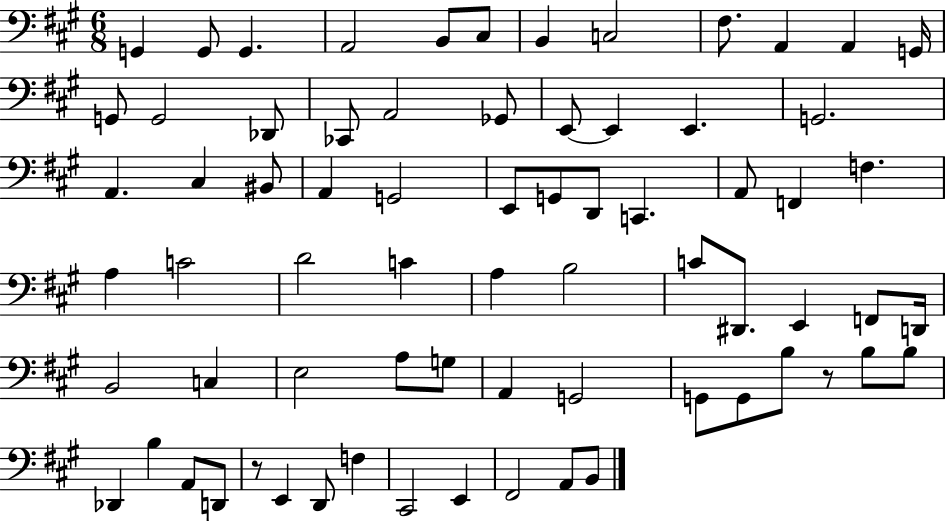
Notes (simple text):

G2/q G2/e G2/q. A2/h B2/e C#3/e B2/q C3/h F#3/e. A2/q A2/q G2/s G2/e G2/h Db2/e Cb2/e A2/h Gb2/e E2/e E2/q E2/q. G2/h. A2/q. C#3/q B#2/e A2/q G2/h E2/e G2/e D2/e C2/q. A2/e F2/q F3/q. A3/q C4/h D4/h C4/q A3/q B3/h C4/e D#2/e. E2/q F2/e D2/s B2/h C3/q E3/h A3/e G3/e A2/q G2/h G2/e G2/e B3/e R/e B3/e B3/e Db2/q B3/q A2/e D2/e R/e E2/q D2/e F3/q C#2/h E2/q F#2/h A2/e B2/e